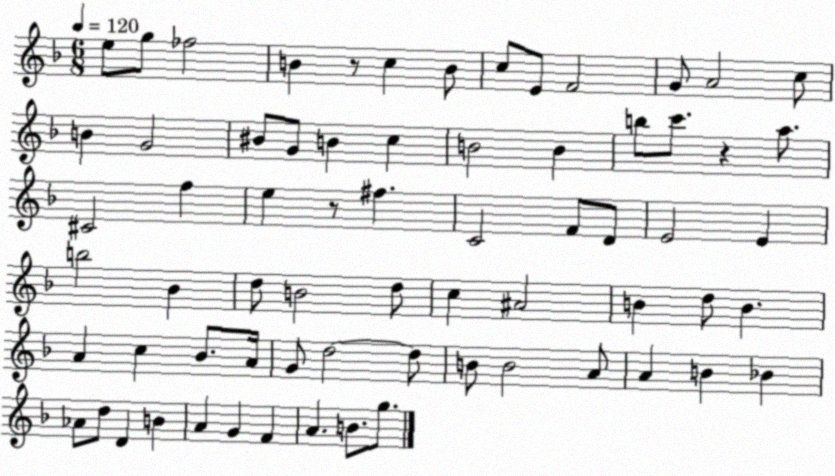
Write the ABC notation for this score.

X:1
T:
M:6/8
L:1/8
Q:1/4=120
K:F
e g _f4 | =B2 z c2 =B | c E F4 | G A4 c |
=B2 G4 | ^B G =B2 c2 | =B4 =B2 | =b c'3/2 z2 a3/2 |
^C4 f2 | e2 z ^f3 | C4 F D | E4 E2 |
=b4 _B2 | d =B4 d | c2 ^A4 | =B2 d =B3 |
A2 c2 B3/2 A/2 | G d4- d | =B =B4 A | A2 =B2 _B2 |
_A d D2 =B2 | A2 G2 F2 | A3 =B3/2 g3/2 |]